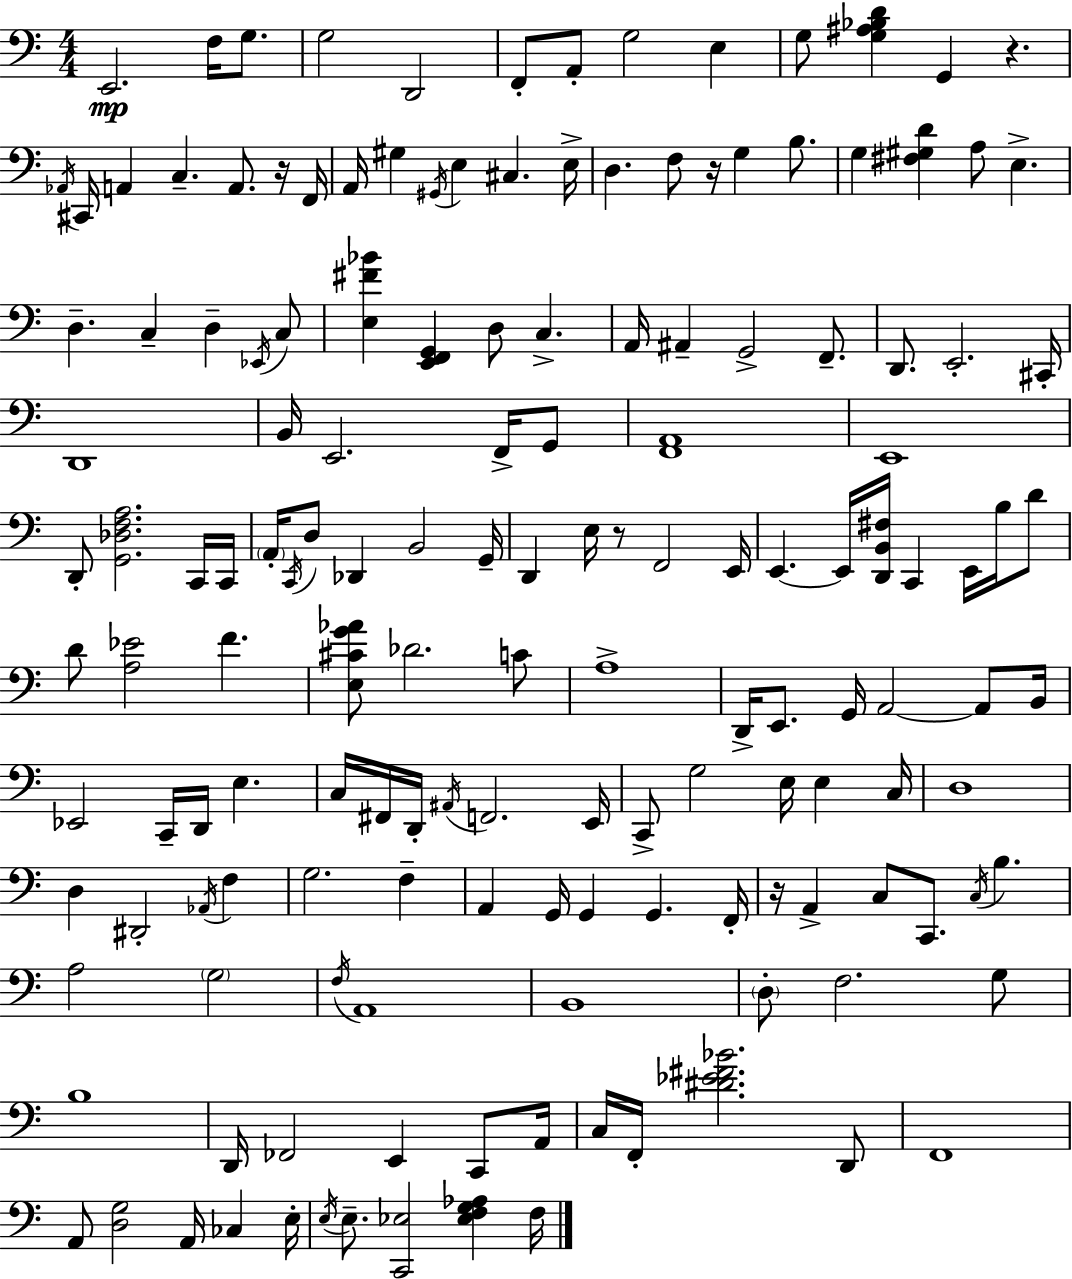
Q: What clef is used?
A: bass